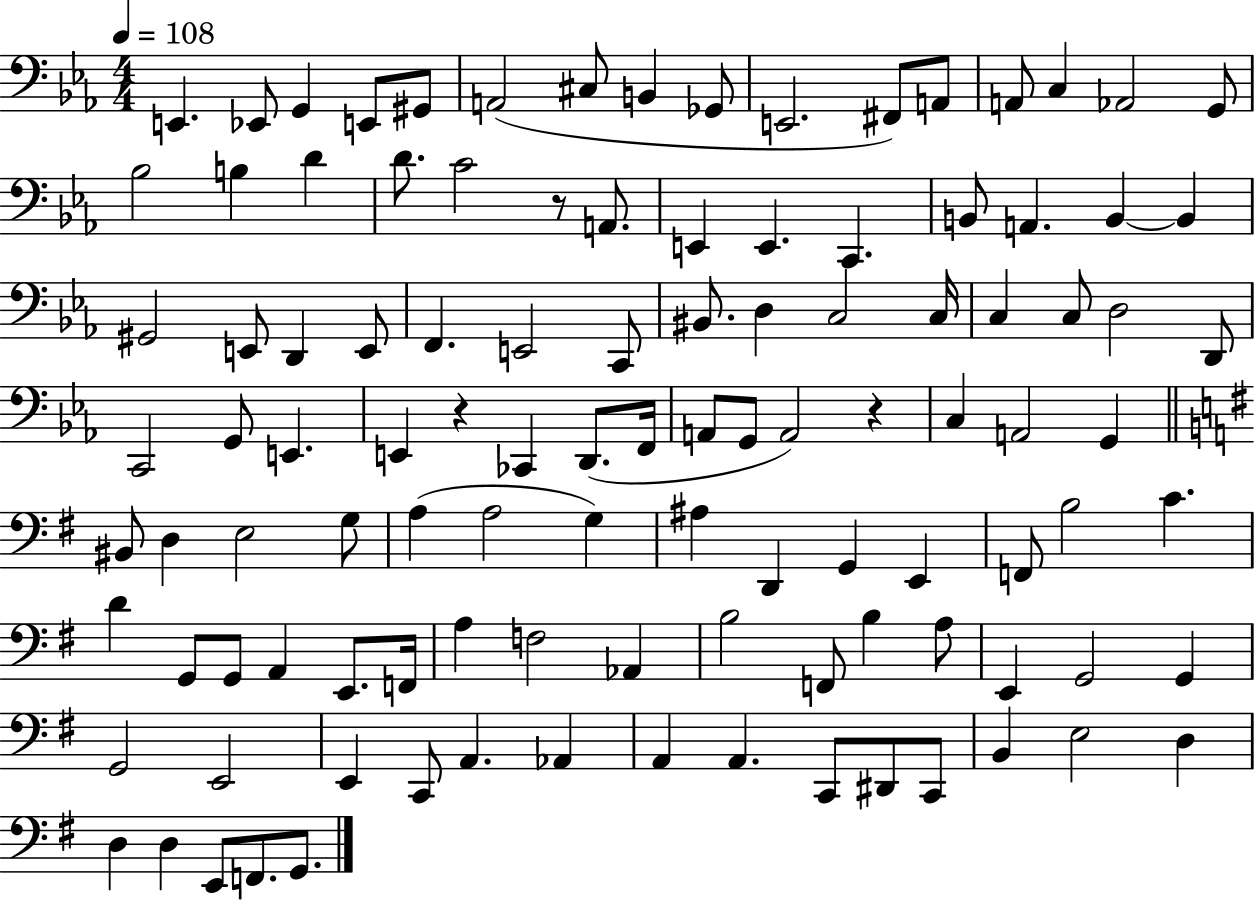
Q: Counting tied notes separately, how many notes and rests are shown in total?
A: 109